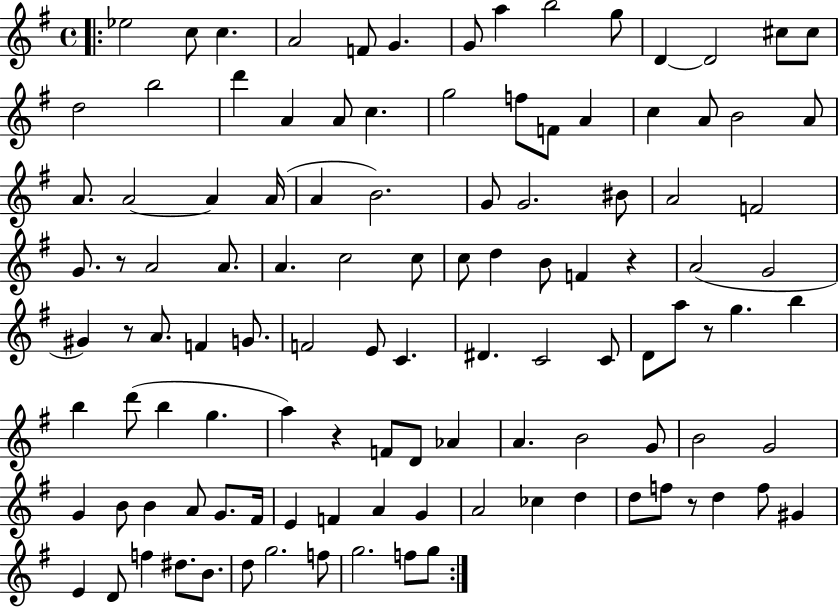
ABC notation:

X:1
T:
M:C
L:1/8
K:G
|: _e4 c c3 | A4 =F G3 | G a2 b4 g | D2- D4 ^c ^c |
d4 b4 | d'2 A2 A c3 | g4 =f =F A2 | c2 A B4 A |
A3/2 A4- A2 (A/2 | A2 B6) | G G6 ^B | A4 =F4 |
G3/2 z A4 A3/2 | A3 c4 c | c d2 B =F2 z2 | (A4 G4 |
^G2) z A3/2 =F2 =G3/2 | =F4 E C3 | ^D3 C4 C | D a z g3 b2 |
b2 (d' b2 g3 | a2) z2 =F D _A2 | A3 B4 G | B4 G4 |
G2 B B2 A G3/2 F/2 | E2 =F2 A2 G2 | A4 _c2 d2 | d =f z d2 =f ^G2 |
E2 D =f2 ^d3/2 B3/2 | d g6 =f | g6 =f g :|